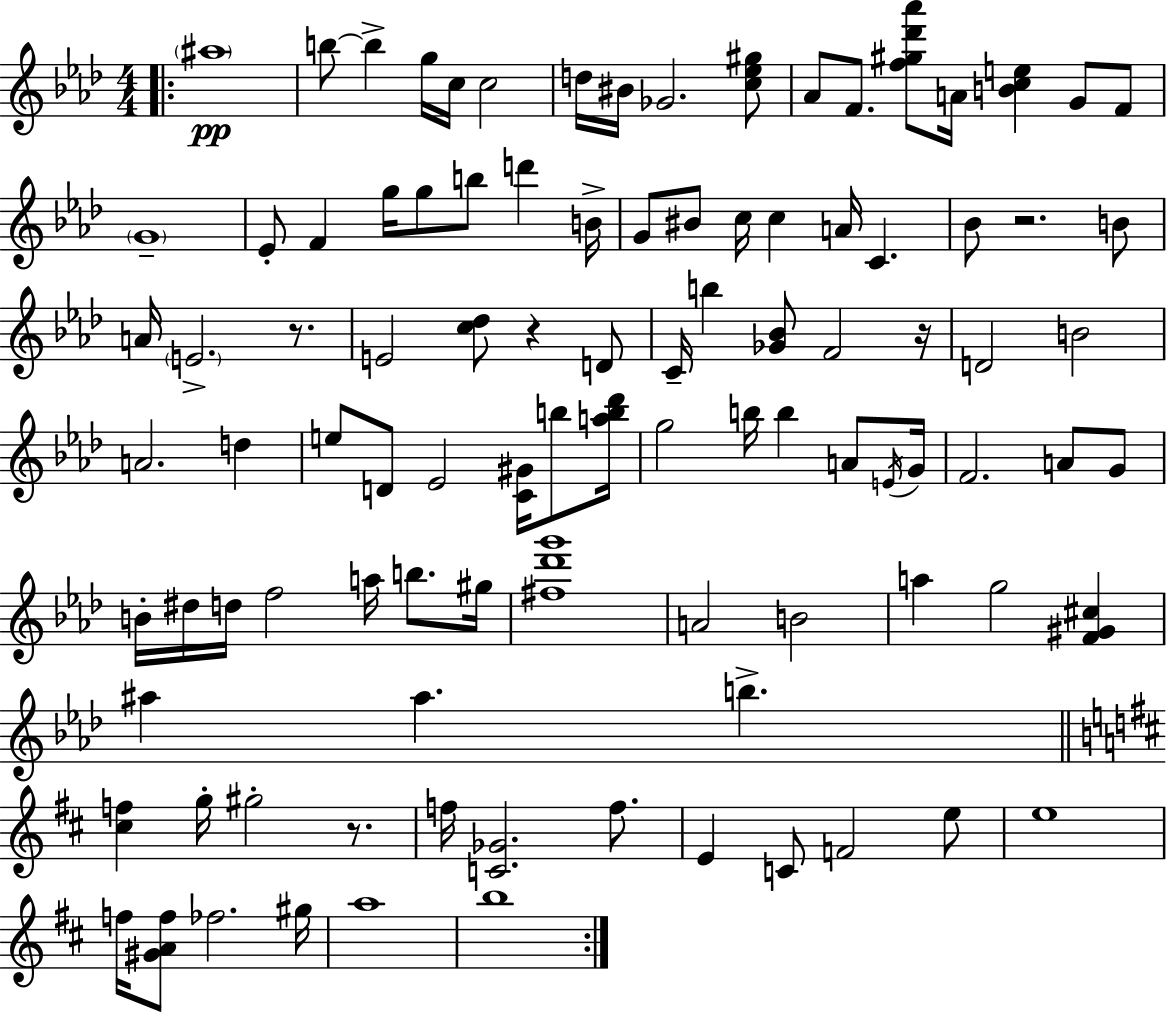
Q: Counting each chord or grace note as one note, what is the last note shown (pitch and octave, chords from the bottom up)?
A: B5